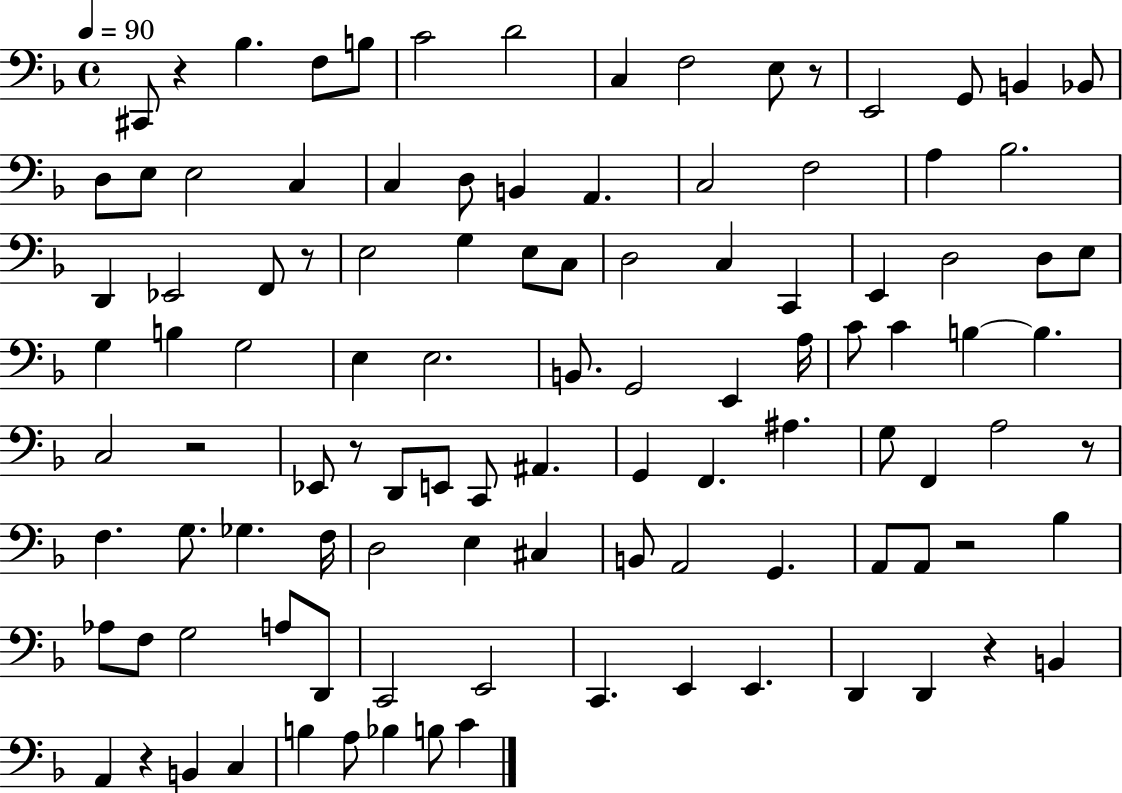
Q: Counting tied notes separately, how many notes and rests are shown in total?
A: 107